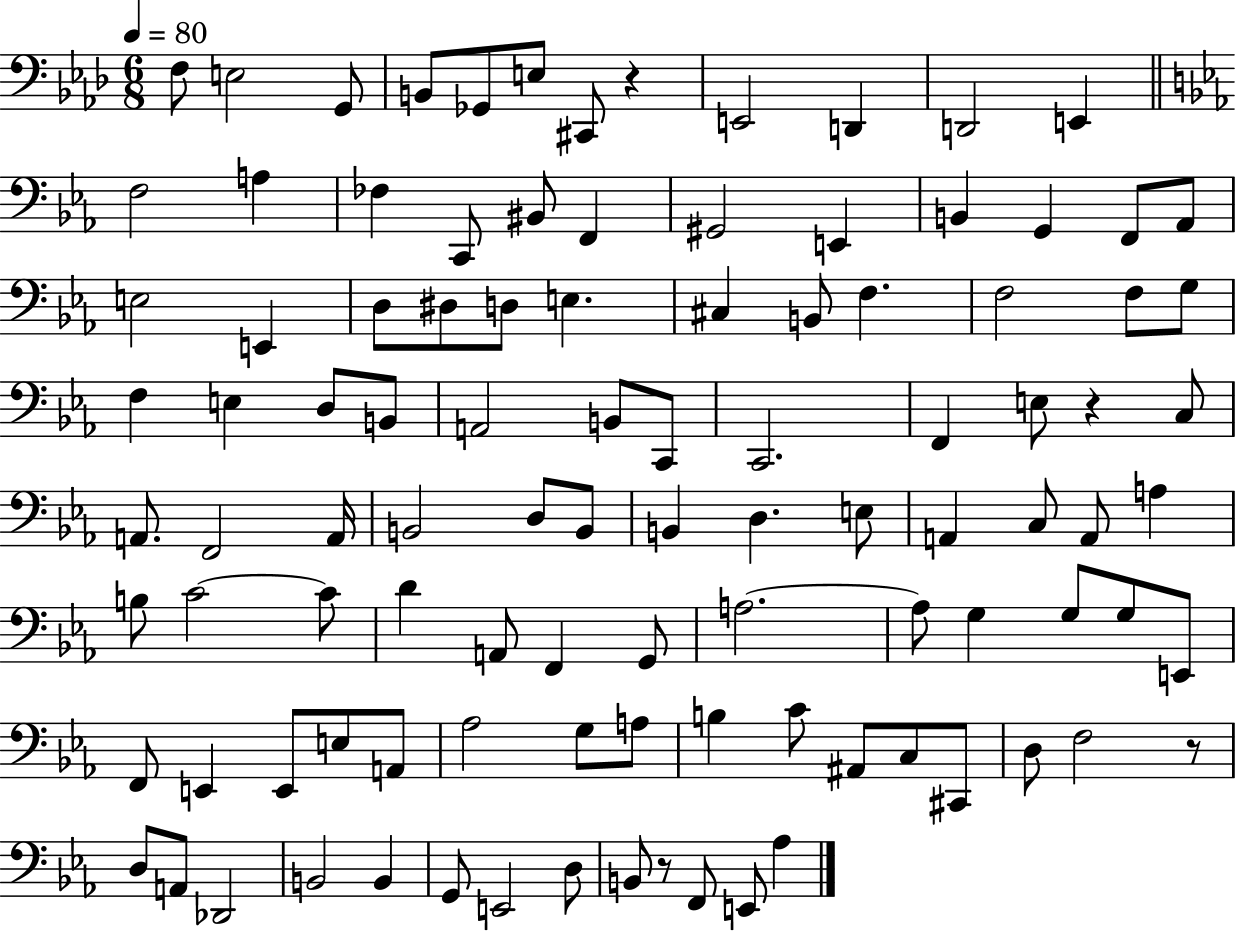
F3/e E3/h G2/e B2/e Gb2/e E3/e C#2/e R/q E2/h D2/q D2/h E2/q F3/h A3/q Fb3/q C2/e B#2/e F2/q G#2/h E2/q B2/q G2/q F2/e Ab2/e E3/h E2/q D3/e D#3/e D3/e E3/q. C#3/q B2/e F3/q. F3/h F3/e G3/e F3/q E3/q D3/e B2/e A2/h B2/e C2/e C2/h. F2/q E3/e R/q C3/e A2/e. F2/h A2/s B2/h D3/e B2/e B2/q D3/q. E3/e A2/q C3/e A2/e A3/q B3/e C4/h C4/e D4/q A2/e F2/q G2/e A3/h. A3/e G3/q G3/e G3/e E2/e F2/e E2/q E2/e E3/e A2/e Ab3/h G3/e A3/e B3/q C4/e A#2/e C3/e C#2/e D3/e F3/h R/e D3/e A2/e Db2/h B2/h B2/q G2/e E2/h D3/e B2/e R/e F2/e E2/e Ab3/q